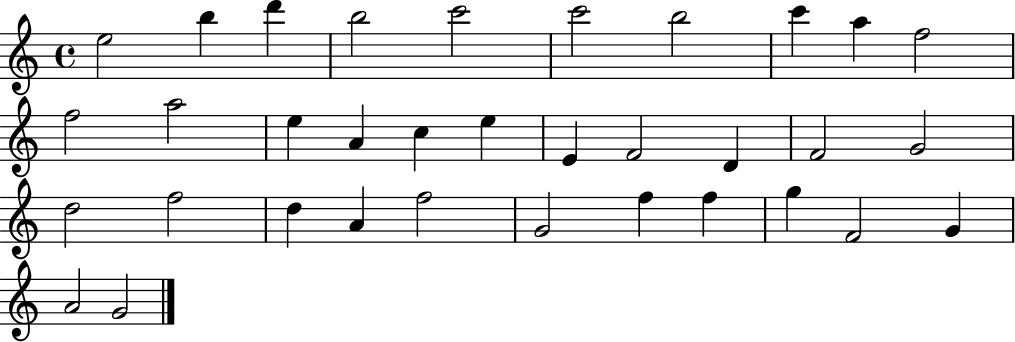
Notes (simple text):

E5/h B5/q D6/q B5/h C6/h C6/h B5/h C6/q A5/q F5/h F5/h A5/h E5/q A4/q C5/q E5/q E4/q F4/h D4/q F4/h G4/h D5/h F5/h D5/q A4/q F5/h G4/h F5/q F5/q G5/q F4/h G4/q A4/h G4/h